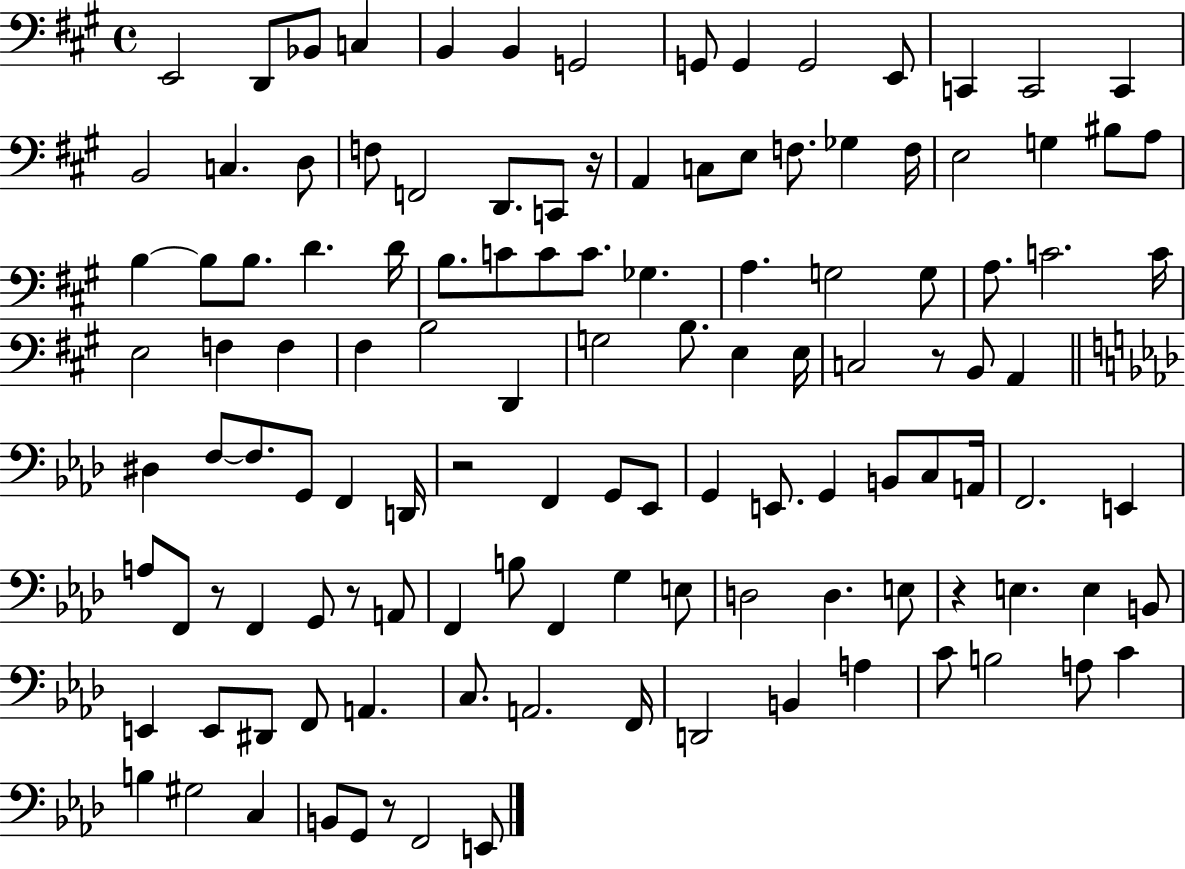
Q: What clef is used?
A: bass